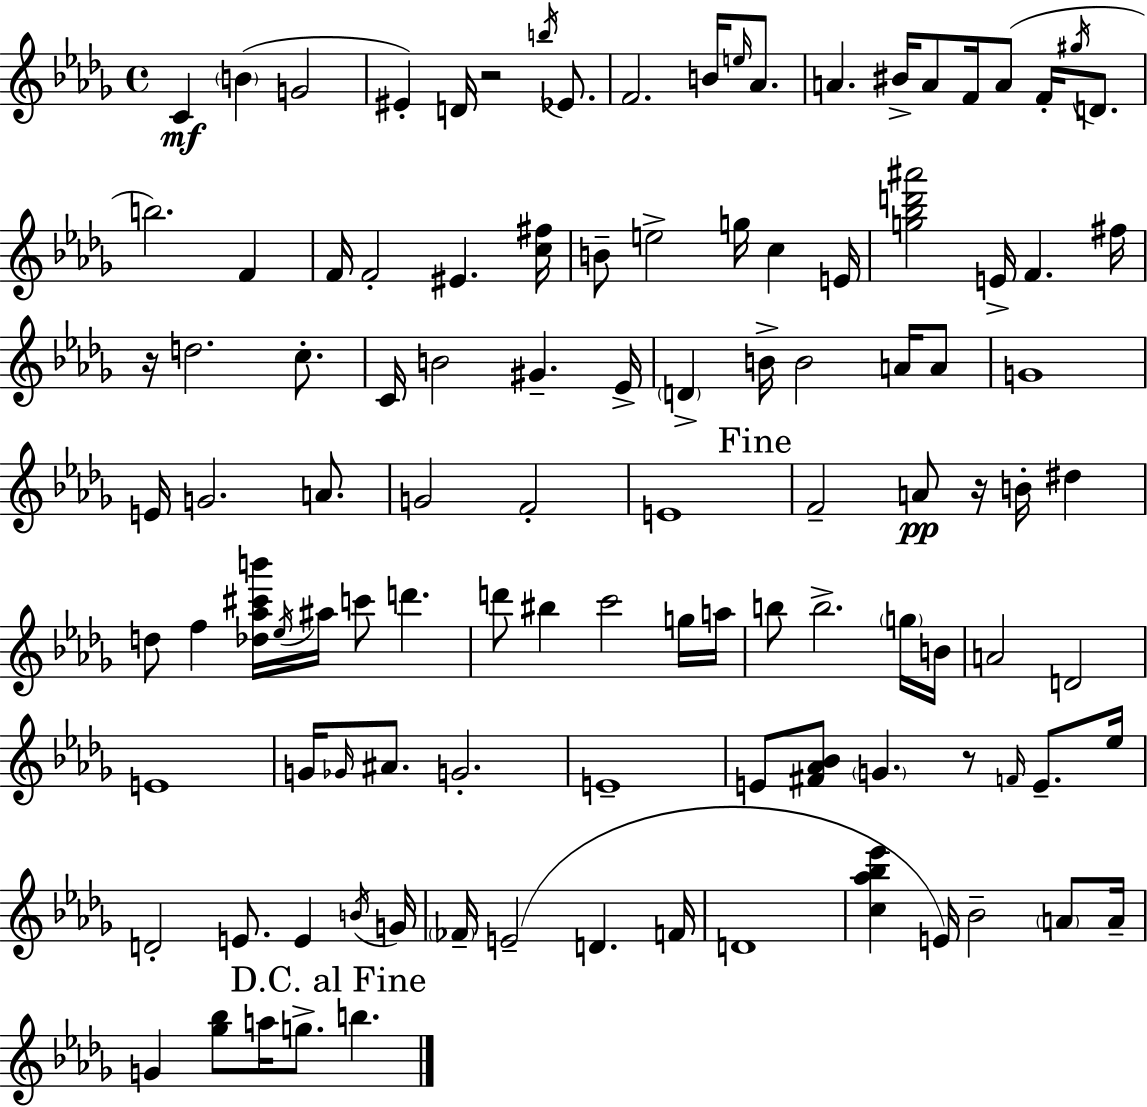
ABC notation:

X:1
T:
M:C
L:1/8
K:Bbm
!mf!C2 (=B2 =G4 | .^E2) =D/2 z4 {/=b/2} _E3/2 | F6 =B/2 {=e/2} A3/2 | =A3 !accent!^B/2 =A F/2 (=A .F/2 {/^g/2} =D3/2 |
=b6) F2 | F/2 .F4 ^E3 [c^f]/2 | !tenuto!=B !accent!=e4 =g/2 c2 =E/2 | [=gb=d'^a']4 !accent!=E/2 F3 ^f/2 |
z/2 =d6 .c3/2 | C/2 =B4 !tenuto!^G3 !accent!E/2 | !accent!=D2 !accent!=B/2 =B4 =A/2 =A | =G8 |
=E/2 =G6 =A3/2 | =G4 .F4 | =E8 "^Fine"| !tenuto!F4 !pp!=A z/2 .=B/2 ^d2 |
=d f2 [_da^c'=b']/2 {/e/2} ^a/2 =c' =d'3 | =d' ^b2 c'4 =g/2 =a/2 | =b !accent!=b6 =g/2 =B/2 | =A4 =D4 |
=E8 | =G/2 {_G/2} ^A3/2 .=G6 | !tenuto!=E8 | =E [^FAB] =G3 z {=F/2} !tenuto!=E3/2 _e/2 |
.=D4 =E3/2 =E2 {/=B/2} =G/2 | !tenuto!_F/2 (!tenuto!=E4 =D3 =F/2 | =D8 | [cabe']2 =E/2) !tenuto!B4 =A !tenuto!=A/2 |
=G2 [_gb] =a/2 !accent!=g3/2 =b3 "^D.C. al Fine"|]